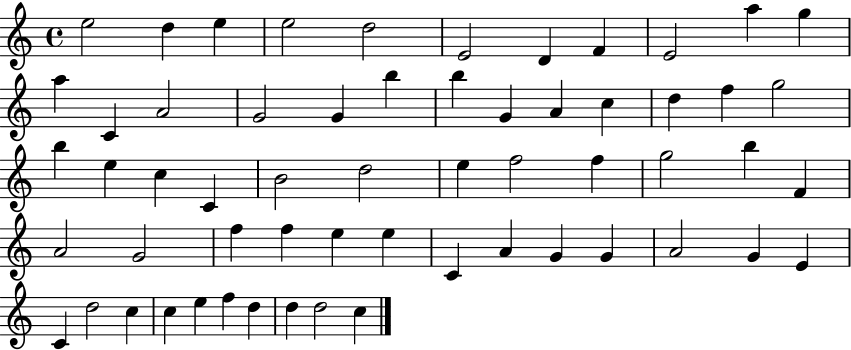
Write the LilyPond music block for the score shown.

{
  \clef treble
  \time 4/4
  \defaultTimeSignature
  \key c \major
  e''2 d''4 e''4 | e''2 d''2 | e'2 d'4 f'4 | e'2 a''4 g''4 | \break a''4 c'4 a'2 | g'2 g'4 b''4 | b''4 g'4 a'4 c''4 | d''4 f''4 g''2 | \break b''4 e''4 c''4 c'4 | b'2 d''2 | e''4 f''2 f''4 | g''2 b''4 f'4 | \break a'2 g'2 | f''4 f''4 e''4 e''4 | c'4 a'4 g'4 g'4 | a'2 g'4 e'4 | \break c'4 d''2 c''4 | c''4 e''4 f''4 d''4 | d''4 d''2 c''4 | \bar "|."
}